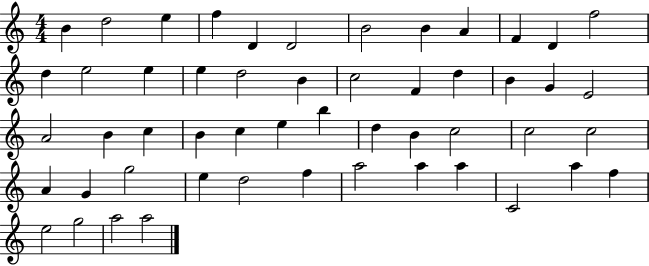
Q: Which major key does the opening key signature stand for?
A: C major